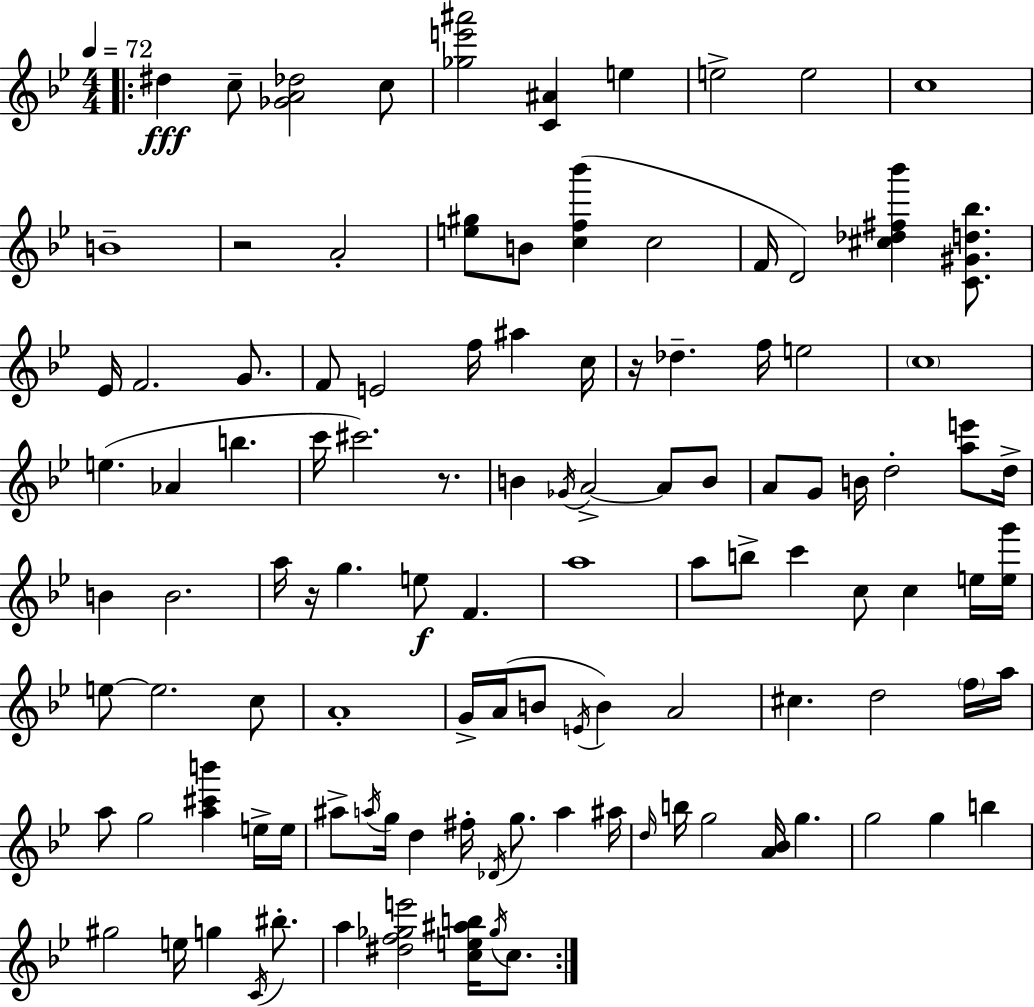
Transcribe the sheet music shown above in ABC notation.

X:1
T:
M:4/4
L:1/8
Q:1/4=72
K:Bb
|: !fff!^d2 !tenuto!c [_GA_d]4 c | [_g=e'^a']4 [C^A]2 =e2 | !accent!=e4 =e4 | c8 |
!tenuto!=B8 | z4 .A4 | [=e^g] =B ([cf_b']2 c4 | F/2 D4) [^c_d^fb']2 [=C^G=db]3/2 |
E/2 F6 G3/2 | F =E4 f/2 ^a2 c/2 | z/2 !tenuto!_d3 f/2 =e4 | c8 |
(=e3 _A2 =b3 | c'/2 ^c'6) z3/2 | =B2 {/_G/2} !accent!A4- A =B | A G =B/2 .d4 [a=e'] !accent!d/2 |
=B2 =B6 | a/2 z/2 g3 !f!=e F3 | a8 | a !accent!=b c'2 c c2 =e/2 [=eg']/2 |
=e- =e6 c | .A8 | !accent!G/2 (A/2 =B {/=E/2} =B2) A4 | ^c3 d4 f/2 a/2 |
a g4 [a^c'=b']2 !accent!=e/2 =e/2 | !accent!^a {/=a/2} g/2 d2 .^f/2 {/_D/2} g3/2 =a2 ^a/2 | {d/2} =b/2 g4 [A_B]/2 g3 | g4 g2 =b2 |
^g4 =e/2 =g2 {/C/2} .^b3/2 | a2 [^df_g=e']4 [c=e^a=b]/2 {/_g/2} c3/2 :|